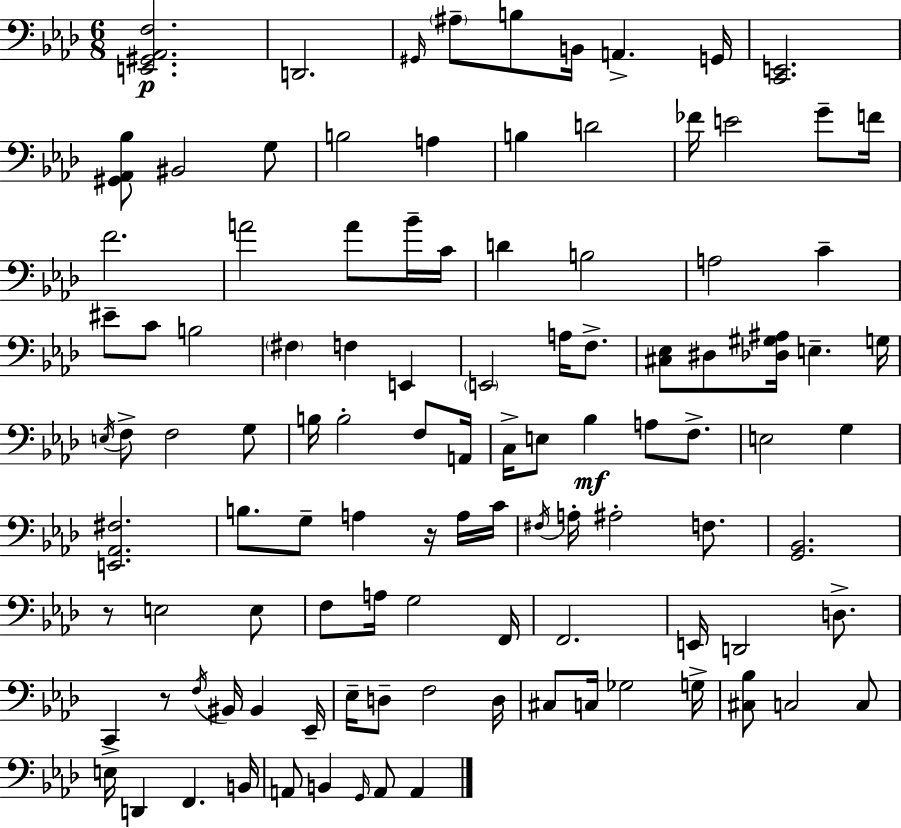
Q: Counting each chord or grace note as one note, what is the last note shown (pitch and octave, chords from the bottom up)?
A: A2